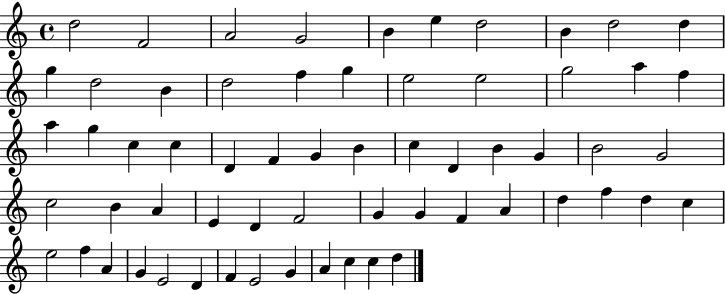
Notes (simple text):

D5/h F4/h A4/h G4/h B4/q E5/q D5/h B4/q D5/h D5/q G5/q D5/h B4/q D5/h F5/q G5/q E5/h E5/h G5/h A5/q F5/q A5/q G5/q C5/q C5/q D4/q F4/q G4/q B4/q C5/q D4/q B4/q G4/q B4/h G4/h C5/h B4/q A4/q E4/q D4/q F4/h G4/q G4/q F4/q A4/q D5/q F5/q D5/q C5/q E5/h F5/q A4/q G4/q E4/h D4/q F4/q E4/h G4/q A4/q C5/q C5/q D5/q